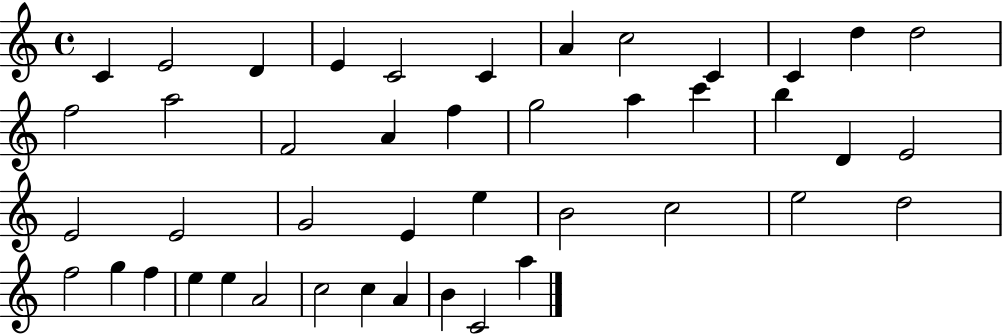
C4/q E4/h D4/q E4/q C4/h C4/q A4/q C5/h C4/q C4/q D5/q D5/h F5/h A5/h F4/h A4/q F5/q G5/h A5/q C6/q B5/q D4/q E4/h E4/h E4/h G4/h E4/q E5/q B4/h C5/h E5/h D5/h F5/h G5/q F5/q E5/q E5/q A4/h C5/h C5/q A4/q B4/q C4/h A5/q